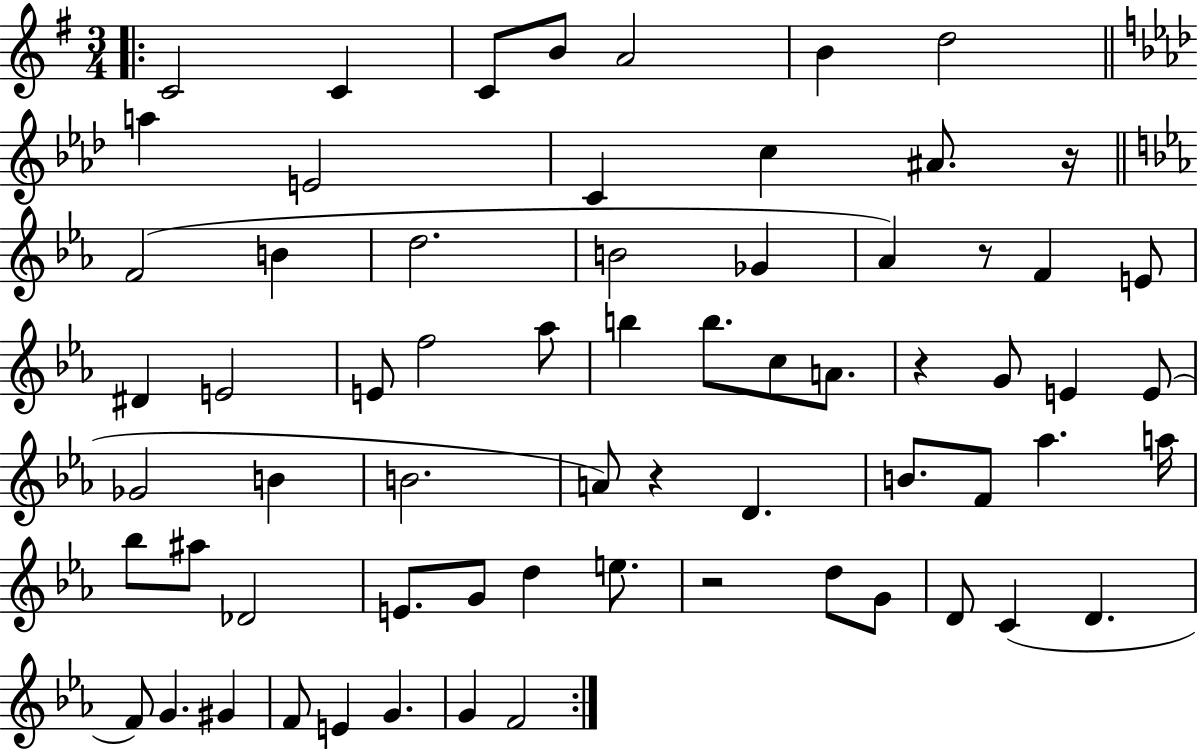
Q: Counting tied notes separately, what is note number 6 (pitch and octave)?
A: B4